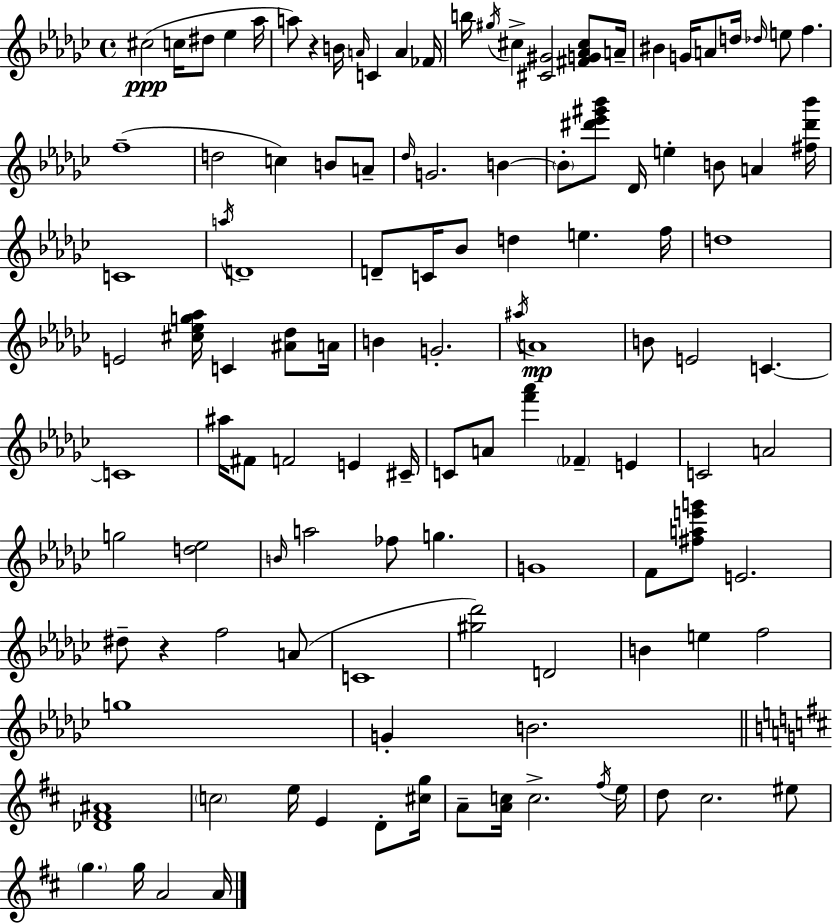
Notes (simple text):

C#5/h C5/s D#5/e Eb5/q Ab5/s A5/e R/q B4/s {A4/s} C4/q A4/q Fb4/s B5/s {G#5/s} C#5/q [C#4,G#4]/h [F#4,G4,Ab4,C#5]/e A4/s B#4/q G4/s A4/e D5/s {Db5/s} E5/e F5/q. F5/w D5/h C5/q B4/e A4/e {Db5/s} G4/h. B4/q B4/e [D#6,Eb6,G#6,Bb6]/e Db4/s E5/q B4/e A4/q [F#5,D#6,Bb6]/s C4/w {A5/s} D4/w D4/e C4/s Bb4/e D5/q E5/q. F5/s D5/w E4/h [C#5,Eb5,G5,Ab5]/s C4/q [A#4,Db5]/e A4/s B4/q G4/h. {A#5/s} A4/w B4/e E4/h C4/q. C4/w A#5/s F#4/e F4/h E4/q C#4/s C4/e A4/e [F6,Ab6]/q Fb4/q E4/q C4/h A4/h G5/h [D5,Eb5]/h {B4/s} A5/h Fb5/e G5/q. G4/w F4/e [F#5,A5,E6,G6]/e E4/h. D#5/e R/q F5/h A4/e C4/w [G#5,Db6]/h D4/h B4/q E5/q F5/h G5/w G4/q B4/h. [Db4,F#4,A#4]/w C5/h E5/s E4/q D4/e [C#5,G5]/s A4/e [A4,C5]/s C5/h. {F#5/s} E5/s D5/e C#5/h. E#5/e G5/q. G5/s A4/h A4/s